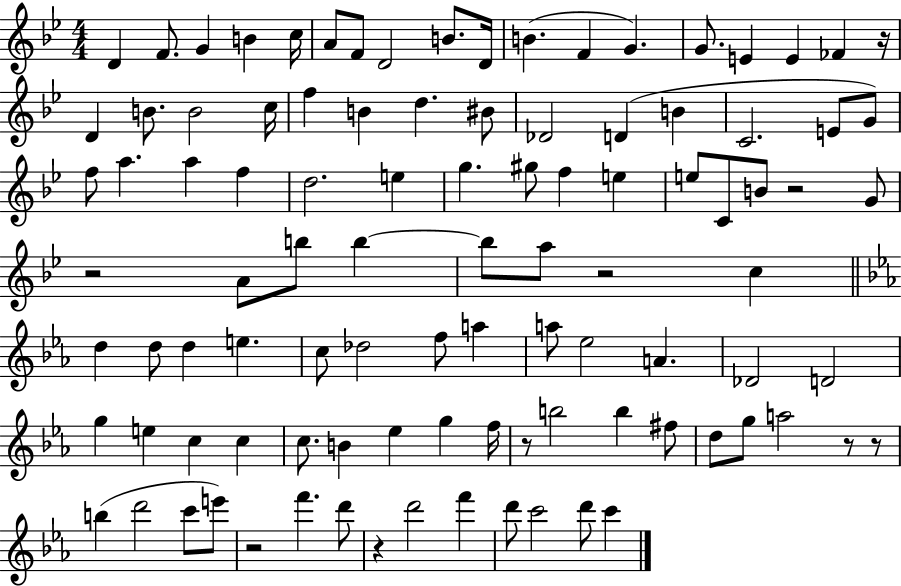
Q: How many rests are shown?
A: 9